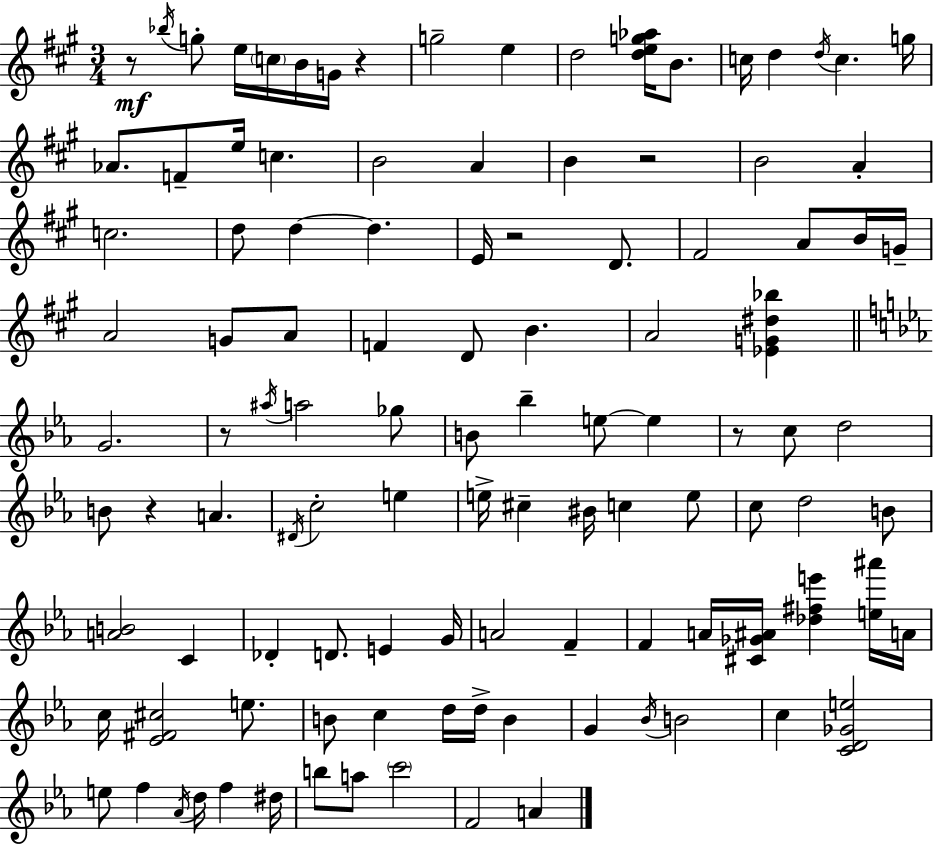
X:1
T:
M:3/4
L:1/8
K:A
!mf!z {/_b/2} .=g e/2 =c/2 =B/2 =G/2 z2 | !tenuto!=g4 e2 | d4 [de=g_a]/2 B3/2 | =c/2 d2 {/d/2} =c3 =g/2 |
_A3/2 !tenuto!=F e/2 =c3 | B4 A2 | B2 z4 | B4 .A2 |
=c6 | d d2- d3 | E/2 z4 D3/2 | F4 A B/2 !tenuto!=G/2 |
A4 =G A | =F2 D B3 | A4 [_E=G^d_b]2 ||
K:Eb
G6 | z {/^a/2} =a4 _g | =B !tenuto!_b2 =e- =e2 | z c d4 |
=B z2 =A3 | {/^D/2} .c4 =e2 | !accent!=e/2 !tenuto!^c2 ^B/2 =c2 =e | c d4 =B |
[=A=B]4 C2 | ._D2 =D3/2 =E2 G/2 | =A4 !tenuto!F2 | F2 =A/2 [^C_G^A]/2 [_d^f=e']2 [=e^a']/2 =A/2 |
c/2 [E^F^c]4 =e3/2 | =B c2 d/2 !accent!d/2 =B2 | G2 {/B/2} =B4 | c2 [CD_G=e]4 |
=e f2 {/A/2} d/2 f2 ^d/2 | =b =a c'4 | F4 =A2 |]